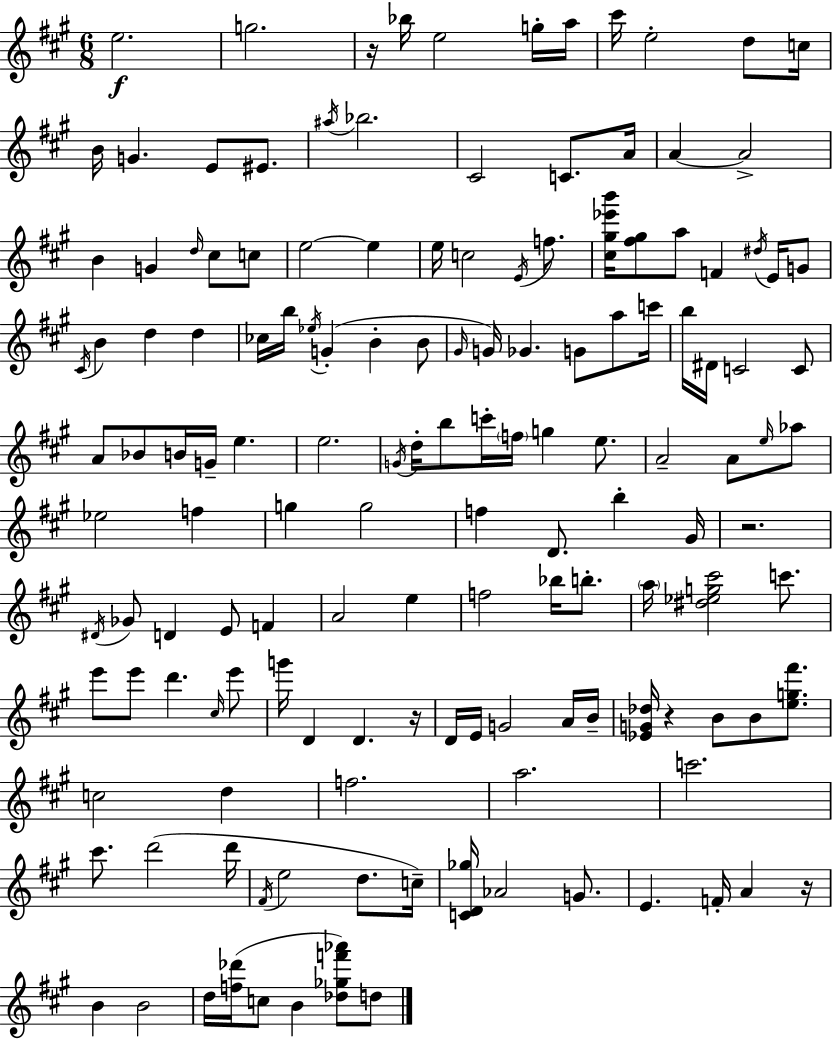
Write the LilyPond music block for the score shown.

{
  \clef treble
  \numericTimeSignature
  \time 6/8
  \key a \major
  e''2.\f | g''2. | r16 bes''16 e''2 g''16-. a''16 | cis'''16 e''2-. d''8 c''16 | \break b'16 g'4. e'8 eis'8. | \acciaccatura { ais''16 } bes''2. | cis'2 c'8. a'16 | a'4~ a'2-> | \break b'4 g'4 \grace { d''16 } cis''8 c''8 | e''2~ e''4 | e''16 c''2 \acciaccatura { e'16 } f''8. | <cis'' gis'' ees''' b'''>16 <fis'' gis''>8 a''8 f'4 \acciaccatura { dis''16 } e'16 g'8 | \break \acciaccatura { cis'16 } b'4 d''4 d''4 | ces''16 b''16 \acciaccatura { ees''16 } g'4-.( b'4-. b'8 | \grace { gis'16 } g'16) ges'4. g'8 a''8 c'''16 | b''16 dis'16 c'2 c'8 | \break a'8 bes'8 b'16 g'16-- e''4. | e''2. | \acciaccatura { g'16 } d''16-. b''8 c'''16-. \parenthesize f''16 g''4 e''8. | a'2-- a'8 \grace { e''16 } aes''8 | \break ees''2 f''4 | g''4 g''2 | f''4 d'8. b''4-. gis'16 | r2. | \break \acciaccatura { dis'16 } ges'8 d'4 e'8 f'4 | a'2 e''4 | f''2 bes''16 b''8.-. | \parenthesize a''16 <dis'' ees'' g'' cis'''>2 c'''8. | \break e'''8 e'''8 d'''4. \grace { cis''16 } e'''8 | g'''16 d'4 d'4. r16 | d'16 e'16 g'2 a'16 b'16-- | <ees' g' des''>16 r4 b'8 b'8 <e'' g'' fis'''>8. | \break c''2 d''4 | f''2. | a''2. | c'''2. | \break cis'''8. d'''2( d'''16 | \acciaccatura { fis'16 } e''2 d''8. c''16--) | <c' d' ges''>16 aes'2 g'8. | e'4. f'16-. a'4 r16 | \break b'4 b'2 | d''16 <f'' des'''>16( c''8 b'4 <des'' ges'' f''' aes'''>8) d''8 | \bar "|."
}